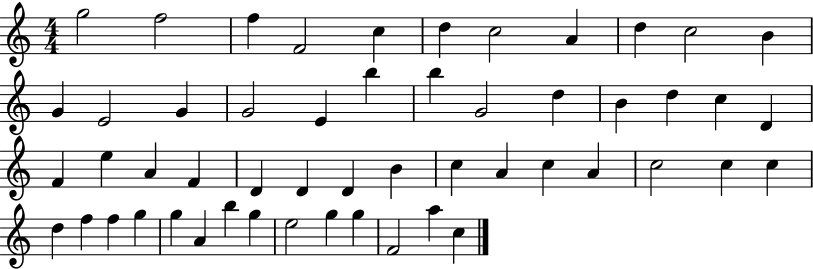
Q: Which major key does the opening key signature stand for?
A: C major